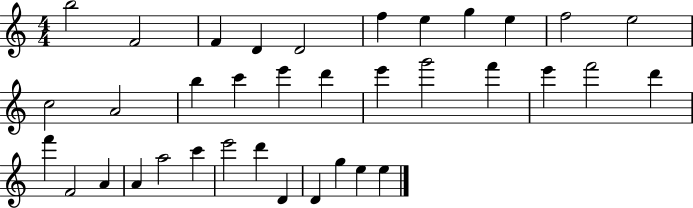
{
  \clef treble
  \numericTimeSignature
  \time 4/4
  \key c \major
  b''2 f'2 | f'4 d'4 d'2 | f''4 e''4 g''4 e''4 | f''2 e''2 | \break c''2 a'2 | b''4 c'''4 e'''4 d'''4 | e'''4 g'''2 f'''4 | e'''4 f'''2 d'''4 | \break f'''4 f'2 a'4 | a'4 a''2 c'''4 | e'''2 d'''4 d'4 | d'4 g''4 e''4 e''4 | \break \bar "|."
}